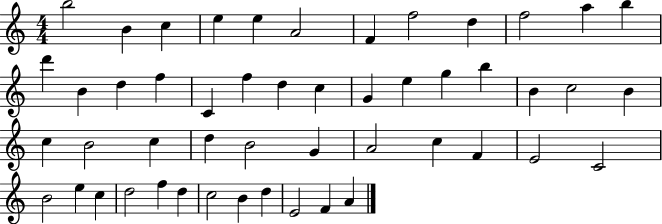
{
  \clef treble
  \numericTimeSignature
  \time 4/4
  \key c \major
  b''2 b'4 c''4 | e''4 e''4 a'2 | f'4 f''2 d''4 | f''2 a''4 b''4 | \break d'''4 b'4 d''4 f''4 | c'4 f''4 d''4 c''4 | g'4 e''4 g''4 b''4 | b'4 c''2 b'4 | \break c''4 b'2 c''4 | d''4 b'2 g'4 | a'2 c''4 f'4 | e'2 c'2 | \break b'2 e''4 c''4 | d''2 f''4 d''4 | c''2 b'4 d''4 | e'2 f'4 a'4 | \break \bar "|."
}